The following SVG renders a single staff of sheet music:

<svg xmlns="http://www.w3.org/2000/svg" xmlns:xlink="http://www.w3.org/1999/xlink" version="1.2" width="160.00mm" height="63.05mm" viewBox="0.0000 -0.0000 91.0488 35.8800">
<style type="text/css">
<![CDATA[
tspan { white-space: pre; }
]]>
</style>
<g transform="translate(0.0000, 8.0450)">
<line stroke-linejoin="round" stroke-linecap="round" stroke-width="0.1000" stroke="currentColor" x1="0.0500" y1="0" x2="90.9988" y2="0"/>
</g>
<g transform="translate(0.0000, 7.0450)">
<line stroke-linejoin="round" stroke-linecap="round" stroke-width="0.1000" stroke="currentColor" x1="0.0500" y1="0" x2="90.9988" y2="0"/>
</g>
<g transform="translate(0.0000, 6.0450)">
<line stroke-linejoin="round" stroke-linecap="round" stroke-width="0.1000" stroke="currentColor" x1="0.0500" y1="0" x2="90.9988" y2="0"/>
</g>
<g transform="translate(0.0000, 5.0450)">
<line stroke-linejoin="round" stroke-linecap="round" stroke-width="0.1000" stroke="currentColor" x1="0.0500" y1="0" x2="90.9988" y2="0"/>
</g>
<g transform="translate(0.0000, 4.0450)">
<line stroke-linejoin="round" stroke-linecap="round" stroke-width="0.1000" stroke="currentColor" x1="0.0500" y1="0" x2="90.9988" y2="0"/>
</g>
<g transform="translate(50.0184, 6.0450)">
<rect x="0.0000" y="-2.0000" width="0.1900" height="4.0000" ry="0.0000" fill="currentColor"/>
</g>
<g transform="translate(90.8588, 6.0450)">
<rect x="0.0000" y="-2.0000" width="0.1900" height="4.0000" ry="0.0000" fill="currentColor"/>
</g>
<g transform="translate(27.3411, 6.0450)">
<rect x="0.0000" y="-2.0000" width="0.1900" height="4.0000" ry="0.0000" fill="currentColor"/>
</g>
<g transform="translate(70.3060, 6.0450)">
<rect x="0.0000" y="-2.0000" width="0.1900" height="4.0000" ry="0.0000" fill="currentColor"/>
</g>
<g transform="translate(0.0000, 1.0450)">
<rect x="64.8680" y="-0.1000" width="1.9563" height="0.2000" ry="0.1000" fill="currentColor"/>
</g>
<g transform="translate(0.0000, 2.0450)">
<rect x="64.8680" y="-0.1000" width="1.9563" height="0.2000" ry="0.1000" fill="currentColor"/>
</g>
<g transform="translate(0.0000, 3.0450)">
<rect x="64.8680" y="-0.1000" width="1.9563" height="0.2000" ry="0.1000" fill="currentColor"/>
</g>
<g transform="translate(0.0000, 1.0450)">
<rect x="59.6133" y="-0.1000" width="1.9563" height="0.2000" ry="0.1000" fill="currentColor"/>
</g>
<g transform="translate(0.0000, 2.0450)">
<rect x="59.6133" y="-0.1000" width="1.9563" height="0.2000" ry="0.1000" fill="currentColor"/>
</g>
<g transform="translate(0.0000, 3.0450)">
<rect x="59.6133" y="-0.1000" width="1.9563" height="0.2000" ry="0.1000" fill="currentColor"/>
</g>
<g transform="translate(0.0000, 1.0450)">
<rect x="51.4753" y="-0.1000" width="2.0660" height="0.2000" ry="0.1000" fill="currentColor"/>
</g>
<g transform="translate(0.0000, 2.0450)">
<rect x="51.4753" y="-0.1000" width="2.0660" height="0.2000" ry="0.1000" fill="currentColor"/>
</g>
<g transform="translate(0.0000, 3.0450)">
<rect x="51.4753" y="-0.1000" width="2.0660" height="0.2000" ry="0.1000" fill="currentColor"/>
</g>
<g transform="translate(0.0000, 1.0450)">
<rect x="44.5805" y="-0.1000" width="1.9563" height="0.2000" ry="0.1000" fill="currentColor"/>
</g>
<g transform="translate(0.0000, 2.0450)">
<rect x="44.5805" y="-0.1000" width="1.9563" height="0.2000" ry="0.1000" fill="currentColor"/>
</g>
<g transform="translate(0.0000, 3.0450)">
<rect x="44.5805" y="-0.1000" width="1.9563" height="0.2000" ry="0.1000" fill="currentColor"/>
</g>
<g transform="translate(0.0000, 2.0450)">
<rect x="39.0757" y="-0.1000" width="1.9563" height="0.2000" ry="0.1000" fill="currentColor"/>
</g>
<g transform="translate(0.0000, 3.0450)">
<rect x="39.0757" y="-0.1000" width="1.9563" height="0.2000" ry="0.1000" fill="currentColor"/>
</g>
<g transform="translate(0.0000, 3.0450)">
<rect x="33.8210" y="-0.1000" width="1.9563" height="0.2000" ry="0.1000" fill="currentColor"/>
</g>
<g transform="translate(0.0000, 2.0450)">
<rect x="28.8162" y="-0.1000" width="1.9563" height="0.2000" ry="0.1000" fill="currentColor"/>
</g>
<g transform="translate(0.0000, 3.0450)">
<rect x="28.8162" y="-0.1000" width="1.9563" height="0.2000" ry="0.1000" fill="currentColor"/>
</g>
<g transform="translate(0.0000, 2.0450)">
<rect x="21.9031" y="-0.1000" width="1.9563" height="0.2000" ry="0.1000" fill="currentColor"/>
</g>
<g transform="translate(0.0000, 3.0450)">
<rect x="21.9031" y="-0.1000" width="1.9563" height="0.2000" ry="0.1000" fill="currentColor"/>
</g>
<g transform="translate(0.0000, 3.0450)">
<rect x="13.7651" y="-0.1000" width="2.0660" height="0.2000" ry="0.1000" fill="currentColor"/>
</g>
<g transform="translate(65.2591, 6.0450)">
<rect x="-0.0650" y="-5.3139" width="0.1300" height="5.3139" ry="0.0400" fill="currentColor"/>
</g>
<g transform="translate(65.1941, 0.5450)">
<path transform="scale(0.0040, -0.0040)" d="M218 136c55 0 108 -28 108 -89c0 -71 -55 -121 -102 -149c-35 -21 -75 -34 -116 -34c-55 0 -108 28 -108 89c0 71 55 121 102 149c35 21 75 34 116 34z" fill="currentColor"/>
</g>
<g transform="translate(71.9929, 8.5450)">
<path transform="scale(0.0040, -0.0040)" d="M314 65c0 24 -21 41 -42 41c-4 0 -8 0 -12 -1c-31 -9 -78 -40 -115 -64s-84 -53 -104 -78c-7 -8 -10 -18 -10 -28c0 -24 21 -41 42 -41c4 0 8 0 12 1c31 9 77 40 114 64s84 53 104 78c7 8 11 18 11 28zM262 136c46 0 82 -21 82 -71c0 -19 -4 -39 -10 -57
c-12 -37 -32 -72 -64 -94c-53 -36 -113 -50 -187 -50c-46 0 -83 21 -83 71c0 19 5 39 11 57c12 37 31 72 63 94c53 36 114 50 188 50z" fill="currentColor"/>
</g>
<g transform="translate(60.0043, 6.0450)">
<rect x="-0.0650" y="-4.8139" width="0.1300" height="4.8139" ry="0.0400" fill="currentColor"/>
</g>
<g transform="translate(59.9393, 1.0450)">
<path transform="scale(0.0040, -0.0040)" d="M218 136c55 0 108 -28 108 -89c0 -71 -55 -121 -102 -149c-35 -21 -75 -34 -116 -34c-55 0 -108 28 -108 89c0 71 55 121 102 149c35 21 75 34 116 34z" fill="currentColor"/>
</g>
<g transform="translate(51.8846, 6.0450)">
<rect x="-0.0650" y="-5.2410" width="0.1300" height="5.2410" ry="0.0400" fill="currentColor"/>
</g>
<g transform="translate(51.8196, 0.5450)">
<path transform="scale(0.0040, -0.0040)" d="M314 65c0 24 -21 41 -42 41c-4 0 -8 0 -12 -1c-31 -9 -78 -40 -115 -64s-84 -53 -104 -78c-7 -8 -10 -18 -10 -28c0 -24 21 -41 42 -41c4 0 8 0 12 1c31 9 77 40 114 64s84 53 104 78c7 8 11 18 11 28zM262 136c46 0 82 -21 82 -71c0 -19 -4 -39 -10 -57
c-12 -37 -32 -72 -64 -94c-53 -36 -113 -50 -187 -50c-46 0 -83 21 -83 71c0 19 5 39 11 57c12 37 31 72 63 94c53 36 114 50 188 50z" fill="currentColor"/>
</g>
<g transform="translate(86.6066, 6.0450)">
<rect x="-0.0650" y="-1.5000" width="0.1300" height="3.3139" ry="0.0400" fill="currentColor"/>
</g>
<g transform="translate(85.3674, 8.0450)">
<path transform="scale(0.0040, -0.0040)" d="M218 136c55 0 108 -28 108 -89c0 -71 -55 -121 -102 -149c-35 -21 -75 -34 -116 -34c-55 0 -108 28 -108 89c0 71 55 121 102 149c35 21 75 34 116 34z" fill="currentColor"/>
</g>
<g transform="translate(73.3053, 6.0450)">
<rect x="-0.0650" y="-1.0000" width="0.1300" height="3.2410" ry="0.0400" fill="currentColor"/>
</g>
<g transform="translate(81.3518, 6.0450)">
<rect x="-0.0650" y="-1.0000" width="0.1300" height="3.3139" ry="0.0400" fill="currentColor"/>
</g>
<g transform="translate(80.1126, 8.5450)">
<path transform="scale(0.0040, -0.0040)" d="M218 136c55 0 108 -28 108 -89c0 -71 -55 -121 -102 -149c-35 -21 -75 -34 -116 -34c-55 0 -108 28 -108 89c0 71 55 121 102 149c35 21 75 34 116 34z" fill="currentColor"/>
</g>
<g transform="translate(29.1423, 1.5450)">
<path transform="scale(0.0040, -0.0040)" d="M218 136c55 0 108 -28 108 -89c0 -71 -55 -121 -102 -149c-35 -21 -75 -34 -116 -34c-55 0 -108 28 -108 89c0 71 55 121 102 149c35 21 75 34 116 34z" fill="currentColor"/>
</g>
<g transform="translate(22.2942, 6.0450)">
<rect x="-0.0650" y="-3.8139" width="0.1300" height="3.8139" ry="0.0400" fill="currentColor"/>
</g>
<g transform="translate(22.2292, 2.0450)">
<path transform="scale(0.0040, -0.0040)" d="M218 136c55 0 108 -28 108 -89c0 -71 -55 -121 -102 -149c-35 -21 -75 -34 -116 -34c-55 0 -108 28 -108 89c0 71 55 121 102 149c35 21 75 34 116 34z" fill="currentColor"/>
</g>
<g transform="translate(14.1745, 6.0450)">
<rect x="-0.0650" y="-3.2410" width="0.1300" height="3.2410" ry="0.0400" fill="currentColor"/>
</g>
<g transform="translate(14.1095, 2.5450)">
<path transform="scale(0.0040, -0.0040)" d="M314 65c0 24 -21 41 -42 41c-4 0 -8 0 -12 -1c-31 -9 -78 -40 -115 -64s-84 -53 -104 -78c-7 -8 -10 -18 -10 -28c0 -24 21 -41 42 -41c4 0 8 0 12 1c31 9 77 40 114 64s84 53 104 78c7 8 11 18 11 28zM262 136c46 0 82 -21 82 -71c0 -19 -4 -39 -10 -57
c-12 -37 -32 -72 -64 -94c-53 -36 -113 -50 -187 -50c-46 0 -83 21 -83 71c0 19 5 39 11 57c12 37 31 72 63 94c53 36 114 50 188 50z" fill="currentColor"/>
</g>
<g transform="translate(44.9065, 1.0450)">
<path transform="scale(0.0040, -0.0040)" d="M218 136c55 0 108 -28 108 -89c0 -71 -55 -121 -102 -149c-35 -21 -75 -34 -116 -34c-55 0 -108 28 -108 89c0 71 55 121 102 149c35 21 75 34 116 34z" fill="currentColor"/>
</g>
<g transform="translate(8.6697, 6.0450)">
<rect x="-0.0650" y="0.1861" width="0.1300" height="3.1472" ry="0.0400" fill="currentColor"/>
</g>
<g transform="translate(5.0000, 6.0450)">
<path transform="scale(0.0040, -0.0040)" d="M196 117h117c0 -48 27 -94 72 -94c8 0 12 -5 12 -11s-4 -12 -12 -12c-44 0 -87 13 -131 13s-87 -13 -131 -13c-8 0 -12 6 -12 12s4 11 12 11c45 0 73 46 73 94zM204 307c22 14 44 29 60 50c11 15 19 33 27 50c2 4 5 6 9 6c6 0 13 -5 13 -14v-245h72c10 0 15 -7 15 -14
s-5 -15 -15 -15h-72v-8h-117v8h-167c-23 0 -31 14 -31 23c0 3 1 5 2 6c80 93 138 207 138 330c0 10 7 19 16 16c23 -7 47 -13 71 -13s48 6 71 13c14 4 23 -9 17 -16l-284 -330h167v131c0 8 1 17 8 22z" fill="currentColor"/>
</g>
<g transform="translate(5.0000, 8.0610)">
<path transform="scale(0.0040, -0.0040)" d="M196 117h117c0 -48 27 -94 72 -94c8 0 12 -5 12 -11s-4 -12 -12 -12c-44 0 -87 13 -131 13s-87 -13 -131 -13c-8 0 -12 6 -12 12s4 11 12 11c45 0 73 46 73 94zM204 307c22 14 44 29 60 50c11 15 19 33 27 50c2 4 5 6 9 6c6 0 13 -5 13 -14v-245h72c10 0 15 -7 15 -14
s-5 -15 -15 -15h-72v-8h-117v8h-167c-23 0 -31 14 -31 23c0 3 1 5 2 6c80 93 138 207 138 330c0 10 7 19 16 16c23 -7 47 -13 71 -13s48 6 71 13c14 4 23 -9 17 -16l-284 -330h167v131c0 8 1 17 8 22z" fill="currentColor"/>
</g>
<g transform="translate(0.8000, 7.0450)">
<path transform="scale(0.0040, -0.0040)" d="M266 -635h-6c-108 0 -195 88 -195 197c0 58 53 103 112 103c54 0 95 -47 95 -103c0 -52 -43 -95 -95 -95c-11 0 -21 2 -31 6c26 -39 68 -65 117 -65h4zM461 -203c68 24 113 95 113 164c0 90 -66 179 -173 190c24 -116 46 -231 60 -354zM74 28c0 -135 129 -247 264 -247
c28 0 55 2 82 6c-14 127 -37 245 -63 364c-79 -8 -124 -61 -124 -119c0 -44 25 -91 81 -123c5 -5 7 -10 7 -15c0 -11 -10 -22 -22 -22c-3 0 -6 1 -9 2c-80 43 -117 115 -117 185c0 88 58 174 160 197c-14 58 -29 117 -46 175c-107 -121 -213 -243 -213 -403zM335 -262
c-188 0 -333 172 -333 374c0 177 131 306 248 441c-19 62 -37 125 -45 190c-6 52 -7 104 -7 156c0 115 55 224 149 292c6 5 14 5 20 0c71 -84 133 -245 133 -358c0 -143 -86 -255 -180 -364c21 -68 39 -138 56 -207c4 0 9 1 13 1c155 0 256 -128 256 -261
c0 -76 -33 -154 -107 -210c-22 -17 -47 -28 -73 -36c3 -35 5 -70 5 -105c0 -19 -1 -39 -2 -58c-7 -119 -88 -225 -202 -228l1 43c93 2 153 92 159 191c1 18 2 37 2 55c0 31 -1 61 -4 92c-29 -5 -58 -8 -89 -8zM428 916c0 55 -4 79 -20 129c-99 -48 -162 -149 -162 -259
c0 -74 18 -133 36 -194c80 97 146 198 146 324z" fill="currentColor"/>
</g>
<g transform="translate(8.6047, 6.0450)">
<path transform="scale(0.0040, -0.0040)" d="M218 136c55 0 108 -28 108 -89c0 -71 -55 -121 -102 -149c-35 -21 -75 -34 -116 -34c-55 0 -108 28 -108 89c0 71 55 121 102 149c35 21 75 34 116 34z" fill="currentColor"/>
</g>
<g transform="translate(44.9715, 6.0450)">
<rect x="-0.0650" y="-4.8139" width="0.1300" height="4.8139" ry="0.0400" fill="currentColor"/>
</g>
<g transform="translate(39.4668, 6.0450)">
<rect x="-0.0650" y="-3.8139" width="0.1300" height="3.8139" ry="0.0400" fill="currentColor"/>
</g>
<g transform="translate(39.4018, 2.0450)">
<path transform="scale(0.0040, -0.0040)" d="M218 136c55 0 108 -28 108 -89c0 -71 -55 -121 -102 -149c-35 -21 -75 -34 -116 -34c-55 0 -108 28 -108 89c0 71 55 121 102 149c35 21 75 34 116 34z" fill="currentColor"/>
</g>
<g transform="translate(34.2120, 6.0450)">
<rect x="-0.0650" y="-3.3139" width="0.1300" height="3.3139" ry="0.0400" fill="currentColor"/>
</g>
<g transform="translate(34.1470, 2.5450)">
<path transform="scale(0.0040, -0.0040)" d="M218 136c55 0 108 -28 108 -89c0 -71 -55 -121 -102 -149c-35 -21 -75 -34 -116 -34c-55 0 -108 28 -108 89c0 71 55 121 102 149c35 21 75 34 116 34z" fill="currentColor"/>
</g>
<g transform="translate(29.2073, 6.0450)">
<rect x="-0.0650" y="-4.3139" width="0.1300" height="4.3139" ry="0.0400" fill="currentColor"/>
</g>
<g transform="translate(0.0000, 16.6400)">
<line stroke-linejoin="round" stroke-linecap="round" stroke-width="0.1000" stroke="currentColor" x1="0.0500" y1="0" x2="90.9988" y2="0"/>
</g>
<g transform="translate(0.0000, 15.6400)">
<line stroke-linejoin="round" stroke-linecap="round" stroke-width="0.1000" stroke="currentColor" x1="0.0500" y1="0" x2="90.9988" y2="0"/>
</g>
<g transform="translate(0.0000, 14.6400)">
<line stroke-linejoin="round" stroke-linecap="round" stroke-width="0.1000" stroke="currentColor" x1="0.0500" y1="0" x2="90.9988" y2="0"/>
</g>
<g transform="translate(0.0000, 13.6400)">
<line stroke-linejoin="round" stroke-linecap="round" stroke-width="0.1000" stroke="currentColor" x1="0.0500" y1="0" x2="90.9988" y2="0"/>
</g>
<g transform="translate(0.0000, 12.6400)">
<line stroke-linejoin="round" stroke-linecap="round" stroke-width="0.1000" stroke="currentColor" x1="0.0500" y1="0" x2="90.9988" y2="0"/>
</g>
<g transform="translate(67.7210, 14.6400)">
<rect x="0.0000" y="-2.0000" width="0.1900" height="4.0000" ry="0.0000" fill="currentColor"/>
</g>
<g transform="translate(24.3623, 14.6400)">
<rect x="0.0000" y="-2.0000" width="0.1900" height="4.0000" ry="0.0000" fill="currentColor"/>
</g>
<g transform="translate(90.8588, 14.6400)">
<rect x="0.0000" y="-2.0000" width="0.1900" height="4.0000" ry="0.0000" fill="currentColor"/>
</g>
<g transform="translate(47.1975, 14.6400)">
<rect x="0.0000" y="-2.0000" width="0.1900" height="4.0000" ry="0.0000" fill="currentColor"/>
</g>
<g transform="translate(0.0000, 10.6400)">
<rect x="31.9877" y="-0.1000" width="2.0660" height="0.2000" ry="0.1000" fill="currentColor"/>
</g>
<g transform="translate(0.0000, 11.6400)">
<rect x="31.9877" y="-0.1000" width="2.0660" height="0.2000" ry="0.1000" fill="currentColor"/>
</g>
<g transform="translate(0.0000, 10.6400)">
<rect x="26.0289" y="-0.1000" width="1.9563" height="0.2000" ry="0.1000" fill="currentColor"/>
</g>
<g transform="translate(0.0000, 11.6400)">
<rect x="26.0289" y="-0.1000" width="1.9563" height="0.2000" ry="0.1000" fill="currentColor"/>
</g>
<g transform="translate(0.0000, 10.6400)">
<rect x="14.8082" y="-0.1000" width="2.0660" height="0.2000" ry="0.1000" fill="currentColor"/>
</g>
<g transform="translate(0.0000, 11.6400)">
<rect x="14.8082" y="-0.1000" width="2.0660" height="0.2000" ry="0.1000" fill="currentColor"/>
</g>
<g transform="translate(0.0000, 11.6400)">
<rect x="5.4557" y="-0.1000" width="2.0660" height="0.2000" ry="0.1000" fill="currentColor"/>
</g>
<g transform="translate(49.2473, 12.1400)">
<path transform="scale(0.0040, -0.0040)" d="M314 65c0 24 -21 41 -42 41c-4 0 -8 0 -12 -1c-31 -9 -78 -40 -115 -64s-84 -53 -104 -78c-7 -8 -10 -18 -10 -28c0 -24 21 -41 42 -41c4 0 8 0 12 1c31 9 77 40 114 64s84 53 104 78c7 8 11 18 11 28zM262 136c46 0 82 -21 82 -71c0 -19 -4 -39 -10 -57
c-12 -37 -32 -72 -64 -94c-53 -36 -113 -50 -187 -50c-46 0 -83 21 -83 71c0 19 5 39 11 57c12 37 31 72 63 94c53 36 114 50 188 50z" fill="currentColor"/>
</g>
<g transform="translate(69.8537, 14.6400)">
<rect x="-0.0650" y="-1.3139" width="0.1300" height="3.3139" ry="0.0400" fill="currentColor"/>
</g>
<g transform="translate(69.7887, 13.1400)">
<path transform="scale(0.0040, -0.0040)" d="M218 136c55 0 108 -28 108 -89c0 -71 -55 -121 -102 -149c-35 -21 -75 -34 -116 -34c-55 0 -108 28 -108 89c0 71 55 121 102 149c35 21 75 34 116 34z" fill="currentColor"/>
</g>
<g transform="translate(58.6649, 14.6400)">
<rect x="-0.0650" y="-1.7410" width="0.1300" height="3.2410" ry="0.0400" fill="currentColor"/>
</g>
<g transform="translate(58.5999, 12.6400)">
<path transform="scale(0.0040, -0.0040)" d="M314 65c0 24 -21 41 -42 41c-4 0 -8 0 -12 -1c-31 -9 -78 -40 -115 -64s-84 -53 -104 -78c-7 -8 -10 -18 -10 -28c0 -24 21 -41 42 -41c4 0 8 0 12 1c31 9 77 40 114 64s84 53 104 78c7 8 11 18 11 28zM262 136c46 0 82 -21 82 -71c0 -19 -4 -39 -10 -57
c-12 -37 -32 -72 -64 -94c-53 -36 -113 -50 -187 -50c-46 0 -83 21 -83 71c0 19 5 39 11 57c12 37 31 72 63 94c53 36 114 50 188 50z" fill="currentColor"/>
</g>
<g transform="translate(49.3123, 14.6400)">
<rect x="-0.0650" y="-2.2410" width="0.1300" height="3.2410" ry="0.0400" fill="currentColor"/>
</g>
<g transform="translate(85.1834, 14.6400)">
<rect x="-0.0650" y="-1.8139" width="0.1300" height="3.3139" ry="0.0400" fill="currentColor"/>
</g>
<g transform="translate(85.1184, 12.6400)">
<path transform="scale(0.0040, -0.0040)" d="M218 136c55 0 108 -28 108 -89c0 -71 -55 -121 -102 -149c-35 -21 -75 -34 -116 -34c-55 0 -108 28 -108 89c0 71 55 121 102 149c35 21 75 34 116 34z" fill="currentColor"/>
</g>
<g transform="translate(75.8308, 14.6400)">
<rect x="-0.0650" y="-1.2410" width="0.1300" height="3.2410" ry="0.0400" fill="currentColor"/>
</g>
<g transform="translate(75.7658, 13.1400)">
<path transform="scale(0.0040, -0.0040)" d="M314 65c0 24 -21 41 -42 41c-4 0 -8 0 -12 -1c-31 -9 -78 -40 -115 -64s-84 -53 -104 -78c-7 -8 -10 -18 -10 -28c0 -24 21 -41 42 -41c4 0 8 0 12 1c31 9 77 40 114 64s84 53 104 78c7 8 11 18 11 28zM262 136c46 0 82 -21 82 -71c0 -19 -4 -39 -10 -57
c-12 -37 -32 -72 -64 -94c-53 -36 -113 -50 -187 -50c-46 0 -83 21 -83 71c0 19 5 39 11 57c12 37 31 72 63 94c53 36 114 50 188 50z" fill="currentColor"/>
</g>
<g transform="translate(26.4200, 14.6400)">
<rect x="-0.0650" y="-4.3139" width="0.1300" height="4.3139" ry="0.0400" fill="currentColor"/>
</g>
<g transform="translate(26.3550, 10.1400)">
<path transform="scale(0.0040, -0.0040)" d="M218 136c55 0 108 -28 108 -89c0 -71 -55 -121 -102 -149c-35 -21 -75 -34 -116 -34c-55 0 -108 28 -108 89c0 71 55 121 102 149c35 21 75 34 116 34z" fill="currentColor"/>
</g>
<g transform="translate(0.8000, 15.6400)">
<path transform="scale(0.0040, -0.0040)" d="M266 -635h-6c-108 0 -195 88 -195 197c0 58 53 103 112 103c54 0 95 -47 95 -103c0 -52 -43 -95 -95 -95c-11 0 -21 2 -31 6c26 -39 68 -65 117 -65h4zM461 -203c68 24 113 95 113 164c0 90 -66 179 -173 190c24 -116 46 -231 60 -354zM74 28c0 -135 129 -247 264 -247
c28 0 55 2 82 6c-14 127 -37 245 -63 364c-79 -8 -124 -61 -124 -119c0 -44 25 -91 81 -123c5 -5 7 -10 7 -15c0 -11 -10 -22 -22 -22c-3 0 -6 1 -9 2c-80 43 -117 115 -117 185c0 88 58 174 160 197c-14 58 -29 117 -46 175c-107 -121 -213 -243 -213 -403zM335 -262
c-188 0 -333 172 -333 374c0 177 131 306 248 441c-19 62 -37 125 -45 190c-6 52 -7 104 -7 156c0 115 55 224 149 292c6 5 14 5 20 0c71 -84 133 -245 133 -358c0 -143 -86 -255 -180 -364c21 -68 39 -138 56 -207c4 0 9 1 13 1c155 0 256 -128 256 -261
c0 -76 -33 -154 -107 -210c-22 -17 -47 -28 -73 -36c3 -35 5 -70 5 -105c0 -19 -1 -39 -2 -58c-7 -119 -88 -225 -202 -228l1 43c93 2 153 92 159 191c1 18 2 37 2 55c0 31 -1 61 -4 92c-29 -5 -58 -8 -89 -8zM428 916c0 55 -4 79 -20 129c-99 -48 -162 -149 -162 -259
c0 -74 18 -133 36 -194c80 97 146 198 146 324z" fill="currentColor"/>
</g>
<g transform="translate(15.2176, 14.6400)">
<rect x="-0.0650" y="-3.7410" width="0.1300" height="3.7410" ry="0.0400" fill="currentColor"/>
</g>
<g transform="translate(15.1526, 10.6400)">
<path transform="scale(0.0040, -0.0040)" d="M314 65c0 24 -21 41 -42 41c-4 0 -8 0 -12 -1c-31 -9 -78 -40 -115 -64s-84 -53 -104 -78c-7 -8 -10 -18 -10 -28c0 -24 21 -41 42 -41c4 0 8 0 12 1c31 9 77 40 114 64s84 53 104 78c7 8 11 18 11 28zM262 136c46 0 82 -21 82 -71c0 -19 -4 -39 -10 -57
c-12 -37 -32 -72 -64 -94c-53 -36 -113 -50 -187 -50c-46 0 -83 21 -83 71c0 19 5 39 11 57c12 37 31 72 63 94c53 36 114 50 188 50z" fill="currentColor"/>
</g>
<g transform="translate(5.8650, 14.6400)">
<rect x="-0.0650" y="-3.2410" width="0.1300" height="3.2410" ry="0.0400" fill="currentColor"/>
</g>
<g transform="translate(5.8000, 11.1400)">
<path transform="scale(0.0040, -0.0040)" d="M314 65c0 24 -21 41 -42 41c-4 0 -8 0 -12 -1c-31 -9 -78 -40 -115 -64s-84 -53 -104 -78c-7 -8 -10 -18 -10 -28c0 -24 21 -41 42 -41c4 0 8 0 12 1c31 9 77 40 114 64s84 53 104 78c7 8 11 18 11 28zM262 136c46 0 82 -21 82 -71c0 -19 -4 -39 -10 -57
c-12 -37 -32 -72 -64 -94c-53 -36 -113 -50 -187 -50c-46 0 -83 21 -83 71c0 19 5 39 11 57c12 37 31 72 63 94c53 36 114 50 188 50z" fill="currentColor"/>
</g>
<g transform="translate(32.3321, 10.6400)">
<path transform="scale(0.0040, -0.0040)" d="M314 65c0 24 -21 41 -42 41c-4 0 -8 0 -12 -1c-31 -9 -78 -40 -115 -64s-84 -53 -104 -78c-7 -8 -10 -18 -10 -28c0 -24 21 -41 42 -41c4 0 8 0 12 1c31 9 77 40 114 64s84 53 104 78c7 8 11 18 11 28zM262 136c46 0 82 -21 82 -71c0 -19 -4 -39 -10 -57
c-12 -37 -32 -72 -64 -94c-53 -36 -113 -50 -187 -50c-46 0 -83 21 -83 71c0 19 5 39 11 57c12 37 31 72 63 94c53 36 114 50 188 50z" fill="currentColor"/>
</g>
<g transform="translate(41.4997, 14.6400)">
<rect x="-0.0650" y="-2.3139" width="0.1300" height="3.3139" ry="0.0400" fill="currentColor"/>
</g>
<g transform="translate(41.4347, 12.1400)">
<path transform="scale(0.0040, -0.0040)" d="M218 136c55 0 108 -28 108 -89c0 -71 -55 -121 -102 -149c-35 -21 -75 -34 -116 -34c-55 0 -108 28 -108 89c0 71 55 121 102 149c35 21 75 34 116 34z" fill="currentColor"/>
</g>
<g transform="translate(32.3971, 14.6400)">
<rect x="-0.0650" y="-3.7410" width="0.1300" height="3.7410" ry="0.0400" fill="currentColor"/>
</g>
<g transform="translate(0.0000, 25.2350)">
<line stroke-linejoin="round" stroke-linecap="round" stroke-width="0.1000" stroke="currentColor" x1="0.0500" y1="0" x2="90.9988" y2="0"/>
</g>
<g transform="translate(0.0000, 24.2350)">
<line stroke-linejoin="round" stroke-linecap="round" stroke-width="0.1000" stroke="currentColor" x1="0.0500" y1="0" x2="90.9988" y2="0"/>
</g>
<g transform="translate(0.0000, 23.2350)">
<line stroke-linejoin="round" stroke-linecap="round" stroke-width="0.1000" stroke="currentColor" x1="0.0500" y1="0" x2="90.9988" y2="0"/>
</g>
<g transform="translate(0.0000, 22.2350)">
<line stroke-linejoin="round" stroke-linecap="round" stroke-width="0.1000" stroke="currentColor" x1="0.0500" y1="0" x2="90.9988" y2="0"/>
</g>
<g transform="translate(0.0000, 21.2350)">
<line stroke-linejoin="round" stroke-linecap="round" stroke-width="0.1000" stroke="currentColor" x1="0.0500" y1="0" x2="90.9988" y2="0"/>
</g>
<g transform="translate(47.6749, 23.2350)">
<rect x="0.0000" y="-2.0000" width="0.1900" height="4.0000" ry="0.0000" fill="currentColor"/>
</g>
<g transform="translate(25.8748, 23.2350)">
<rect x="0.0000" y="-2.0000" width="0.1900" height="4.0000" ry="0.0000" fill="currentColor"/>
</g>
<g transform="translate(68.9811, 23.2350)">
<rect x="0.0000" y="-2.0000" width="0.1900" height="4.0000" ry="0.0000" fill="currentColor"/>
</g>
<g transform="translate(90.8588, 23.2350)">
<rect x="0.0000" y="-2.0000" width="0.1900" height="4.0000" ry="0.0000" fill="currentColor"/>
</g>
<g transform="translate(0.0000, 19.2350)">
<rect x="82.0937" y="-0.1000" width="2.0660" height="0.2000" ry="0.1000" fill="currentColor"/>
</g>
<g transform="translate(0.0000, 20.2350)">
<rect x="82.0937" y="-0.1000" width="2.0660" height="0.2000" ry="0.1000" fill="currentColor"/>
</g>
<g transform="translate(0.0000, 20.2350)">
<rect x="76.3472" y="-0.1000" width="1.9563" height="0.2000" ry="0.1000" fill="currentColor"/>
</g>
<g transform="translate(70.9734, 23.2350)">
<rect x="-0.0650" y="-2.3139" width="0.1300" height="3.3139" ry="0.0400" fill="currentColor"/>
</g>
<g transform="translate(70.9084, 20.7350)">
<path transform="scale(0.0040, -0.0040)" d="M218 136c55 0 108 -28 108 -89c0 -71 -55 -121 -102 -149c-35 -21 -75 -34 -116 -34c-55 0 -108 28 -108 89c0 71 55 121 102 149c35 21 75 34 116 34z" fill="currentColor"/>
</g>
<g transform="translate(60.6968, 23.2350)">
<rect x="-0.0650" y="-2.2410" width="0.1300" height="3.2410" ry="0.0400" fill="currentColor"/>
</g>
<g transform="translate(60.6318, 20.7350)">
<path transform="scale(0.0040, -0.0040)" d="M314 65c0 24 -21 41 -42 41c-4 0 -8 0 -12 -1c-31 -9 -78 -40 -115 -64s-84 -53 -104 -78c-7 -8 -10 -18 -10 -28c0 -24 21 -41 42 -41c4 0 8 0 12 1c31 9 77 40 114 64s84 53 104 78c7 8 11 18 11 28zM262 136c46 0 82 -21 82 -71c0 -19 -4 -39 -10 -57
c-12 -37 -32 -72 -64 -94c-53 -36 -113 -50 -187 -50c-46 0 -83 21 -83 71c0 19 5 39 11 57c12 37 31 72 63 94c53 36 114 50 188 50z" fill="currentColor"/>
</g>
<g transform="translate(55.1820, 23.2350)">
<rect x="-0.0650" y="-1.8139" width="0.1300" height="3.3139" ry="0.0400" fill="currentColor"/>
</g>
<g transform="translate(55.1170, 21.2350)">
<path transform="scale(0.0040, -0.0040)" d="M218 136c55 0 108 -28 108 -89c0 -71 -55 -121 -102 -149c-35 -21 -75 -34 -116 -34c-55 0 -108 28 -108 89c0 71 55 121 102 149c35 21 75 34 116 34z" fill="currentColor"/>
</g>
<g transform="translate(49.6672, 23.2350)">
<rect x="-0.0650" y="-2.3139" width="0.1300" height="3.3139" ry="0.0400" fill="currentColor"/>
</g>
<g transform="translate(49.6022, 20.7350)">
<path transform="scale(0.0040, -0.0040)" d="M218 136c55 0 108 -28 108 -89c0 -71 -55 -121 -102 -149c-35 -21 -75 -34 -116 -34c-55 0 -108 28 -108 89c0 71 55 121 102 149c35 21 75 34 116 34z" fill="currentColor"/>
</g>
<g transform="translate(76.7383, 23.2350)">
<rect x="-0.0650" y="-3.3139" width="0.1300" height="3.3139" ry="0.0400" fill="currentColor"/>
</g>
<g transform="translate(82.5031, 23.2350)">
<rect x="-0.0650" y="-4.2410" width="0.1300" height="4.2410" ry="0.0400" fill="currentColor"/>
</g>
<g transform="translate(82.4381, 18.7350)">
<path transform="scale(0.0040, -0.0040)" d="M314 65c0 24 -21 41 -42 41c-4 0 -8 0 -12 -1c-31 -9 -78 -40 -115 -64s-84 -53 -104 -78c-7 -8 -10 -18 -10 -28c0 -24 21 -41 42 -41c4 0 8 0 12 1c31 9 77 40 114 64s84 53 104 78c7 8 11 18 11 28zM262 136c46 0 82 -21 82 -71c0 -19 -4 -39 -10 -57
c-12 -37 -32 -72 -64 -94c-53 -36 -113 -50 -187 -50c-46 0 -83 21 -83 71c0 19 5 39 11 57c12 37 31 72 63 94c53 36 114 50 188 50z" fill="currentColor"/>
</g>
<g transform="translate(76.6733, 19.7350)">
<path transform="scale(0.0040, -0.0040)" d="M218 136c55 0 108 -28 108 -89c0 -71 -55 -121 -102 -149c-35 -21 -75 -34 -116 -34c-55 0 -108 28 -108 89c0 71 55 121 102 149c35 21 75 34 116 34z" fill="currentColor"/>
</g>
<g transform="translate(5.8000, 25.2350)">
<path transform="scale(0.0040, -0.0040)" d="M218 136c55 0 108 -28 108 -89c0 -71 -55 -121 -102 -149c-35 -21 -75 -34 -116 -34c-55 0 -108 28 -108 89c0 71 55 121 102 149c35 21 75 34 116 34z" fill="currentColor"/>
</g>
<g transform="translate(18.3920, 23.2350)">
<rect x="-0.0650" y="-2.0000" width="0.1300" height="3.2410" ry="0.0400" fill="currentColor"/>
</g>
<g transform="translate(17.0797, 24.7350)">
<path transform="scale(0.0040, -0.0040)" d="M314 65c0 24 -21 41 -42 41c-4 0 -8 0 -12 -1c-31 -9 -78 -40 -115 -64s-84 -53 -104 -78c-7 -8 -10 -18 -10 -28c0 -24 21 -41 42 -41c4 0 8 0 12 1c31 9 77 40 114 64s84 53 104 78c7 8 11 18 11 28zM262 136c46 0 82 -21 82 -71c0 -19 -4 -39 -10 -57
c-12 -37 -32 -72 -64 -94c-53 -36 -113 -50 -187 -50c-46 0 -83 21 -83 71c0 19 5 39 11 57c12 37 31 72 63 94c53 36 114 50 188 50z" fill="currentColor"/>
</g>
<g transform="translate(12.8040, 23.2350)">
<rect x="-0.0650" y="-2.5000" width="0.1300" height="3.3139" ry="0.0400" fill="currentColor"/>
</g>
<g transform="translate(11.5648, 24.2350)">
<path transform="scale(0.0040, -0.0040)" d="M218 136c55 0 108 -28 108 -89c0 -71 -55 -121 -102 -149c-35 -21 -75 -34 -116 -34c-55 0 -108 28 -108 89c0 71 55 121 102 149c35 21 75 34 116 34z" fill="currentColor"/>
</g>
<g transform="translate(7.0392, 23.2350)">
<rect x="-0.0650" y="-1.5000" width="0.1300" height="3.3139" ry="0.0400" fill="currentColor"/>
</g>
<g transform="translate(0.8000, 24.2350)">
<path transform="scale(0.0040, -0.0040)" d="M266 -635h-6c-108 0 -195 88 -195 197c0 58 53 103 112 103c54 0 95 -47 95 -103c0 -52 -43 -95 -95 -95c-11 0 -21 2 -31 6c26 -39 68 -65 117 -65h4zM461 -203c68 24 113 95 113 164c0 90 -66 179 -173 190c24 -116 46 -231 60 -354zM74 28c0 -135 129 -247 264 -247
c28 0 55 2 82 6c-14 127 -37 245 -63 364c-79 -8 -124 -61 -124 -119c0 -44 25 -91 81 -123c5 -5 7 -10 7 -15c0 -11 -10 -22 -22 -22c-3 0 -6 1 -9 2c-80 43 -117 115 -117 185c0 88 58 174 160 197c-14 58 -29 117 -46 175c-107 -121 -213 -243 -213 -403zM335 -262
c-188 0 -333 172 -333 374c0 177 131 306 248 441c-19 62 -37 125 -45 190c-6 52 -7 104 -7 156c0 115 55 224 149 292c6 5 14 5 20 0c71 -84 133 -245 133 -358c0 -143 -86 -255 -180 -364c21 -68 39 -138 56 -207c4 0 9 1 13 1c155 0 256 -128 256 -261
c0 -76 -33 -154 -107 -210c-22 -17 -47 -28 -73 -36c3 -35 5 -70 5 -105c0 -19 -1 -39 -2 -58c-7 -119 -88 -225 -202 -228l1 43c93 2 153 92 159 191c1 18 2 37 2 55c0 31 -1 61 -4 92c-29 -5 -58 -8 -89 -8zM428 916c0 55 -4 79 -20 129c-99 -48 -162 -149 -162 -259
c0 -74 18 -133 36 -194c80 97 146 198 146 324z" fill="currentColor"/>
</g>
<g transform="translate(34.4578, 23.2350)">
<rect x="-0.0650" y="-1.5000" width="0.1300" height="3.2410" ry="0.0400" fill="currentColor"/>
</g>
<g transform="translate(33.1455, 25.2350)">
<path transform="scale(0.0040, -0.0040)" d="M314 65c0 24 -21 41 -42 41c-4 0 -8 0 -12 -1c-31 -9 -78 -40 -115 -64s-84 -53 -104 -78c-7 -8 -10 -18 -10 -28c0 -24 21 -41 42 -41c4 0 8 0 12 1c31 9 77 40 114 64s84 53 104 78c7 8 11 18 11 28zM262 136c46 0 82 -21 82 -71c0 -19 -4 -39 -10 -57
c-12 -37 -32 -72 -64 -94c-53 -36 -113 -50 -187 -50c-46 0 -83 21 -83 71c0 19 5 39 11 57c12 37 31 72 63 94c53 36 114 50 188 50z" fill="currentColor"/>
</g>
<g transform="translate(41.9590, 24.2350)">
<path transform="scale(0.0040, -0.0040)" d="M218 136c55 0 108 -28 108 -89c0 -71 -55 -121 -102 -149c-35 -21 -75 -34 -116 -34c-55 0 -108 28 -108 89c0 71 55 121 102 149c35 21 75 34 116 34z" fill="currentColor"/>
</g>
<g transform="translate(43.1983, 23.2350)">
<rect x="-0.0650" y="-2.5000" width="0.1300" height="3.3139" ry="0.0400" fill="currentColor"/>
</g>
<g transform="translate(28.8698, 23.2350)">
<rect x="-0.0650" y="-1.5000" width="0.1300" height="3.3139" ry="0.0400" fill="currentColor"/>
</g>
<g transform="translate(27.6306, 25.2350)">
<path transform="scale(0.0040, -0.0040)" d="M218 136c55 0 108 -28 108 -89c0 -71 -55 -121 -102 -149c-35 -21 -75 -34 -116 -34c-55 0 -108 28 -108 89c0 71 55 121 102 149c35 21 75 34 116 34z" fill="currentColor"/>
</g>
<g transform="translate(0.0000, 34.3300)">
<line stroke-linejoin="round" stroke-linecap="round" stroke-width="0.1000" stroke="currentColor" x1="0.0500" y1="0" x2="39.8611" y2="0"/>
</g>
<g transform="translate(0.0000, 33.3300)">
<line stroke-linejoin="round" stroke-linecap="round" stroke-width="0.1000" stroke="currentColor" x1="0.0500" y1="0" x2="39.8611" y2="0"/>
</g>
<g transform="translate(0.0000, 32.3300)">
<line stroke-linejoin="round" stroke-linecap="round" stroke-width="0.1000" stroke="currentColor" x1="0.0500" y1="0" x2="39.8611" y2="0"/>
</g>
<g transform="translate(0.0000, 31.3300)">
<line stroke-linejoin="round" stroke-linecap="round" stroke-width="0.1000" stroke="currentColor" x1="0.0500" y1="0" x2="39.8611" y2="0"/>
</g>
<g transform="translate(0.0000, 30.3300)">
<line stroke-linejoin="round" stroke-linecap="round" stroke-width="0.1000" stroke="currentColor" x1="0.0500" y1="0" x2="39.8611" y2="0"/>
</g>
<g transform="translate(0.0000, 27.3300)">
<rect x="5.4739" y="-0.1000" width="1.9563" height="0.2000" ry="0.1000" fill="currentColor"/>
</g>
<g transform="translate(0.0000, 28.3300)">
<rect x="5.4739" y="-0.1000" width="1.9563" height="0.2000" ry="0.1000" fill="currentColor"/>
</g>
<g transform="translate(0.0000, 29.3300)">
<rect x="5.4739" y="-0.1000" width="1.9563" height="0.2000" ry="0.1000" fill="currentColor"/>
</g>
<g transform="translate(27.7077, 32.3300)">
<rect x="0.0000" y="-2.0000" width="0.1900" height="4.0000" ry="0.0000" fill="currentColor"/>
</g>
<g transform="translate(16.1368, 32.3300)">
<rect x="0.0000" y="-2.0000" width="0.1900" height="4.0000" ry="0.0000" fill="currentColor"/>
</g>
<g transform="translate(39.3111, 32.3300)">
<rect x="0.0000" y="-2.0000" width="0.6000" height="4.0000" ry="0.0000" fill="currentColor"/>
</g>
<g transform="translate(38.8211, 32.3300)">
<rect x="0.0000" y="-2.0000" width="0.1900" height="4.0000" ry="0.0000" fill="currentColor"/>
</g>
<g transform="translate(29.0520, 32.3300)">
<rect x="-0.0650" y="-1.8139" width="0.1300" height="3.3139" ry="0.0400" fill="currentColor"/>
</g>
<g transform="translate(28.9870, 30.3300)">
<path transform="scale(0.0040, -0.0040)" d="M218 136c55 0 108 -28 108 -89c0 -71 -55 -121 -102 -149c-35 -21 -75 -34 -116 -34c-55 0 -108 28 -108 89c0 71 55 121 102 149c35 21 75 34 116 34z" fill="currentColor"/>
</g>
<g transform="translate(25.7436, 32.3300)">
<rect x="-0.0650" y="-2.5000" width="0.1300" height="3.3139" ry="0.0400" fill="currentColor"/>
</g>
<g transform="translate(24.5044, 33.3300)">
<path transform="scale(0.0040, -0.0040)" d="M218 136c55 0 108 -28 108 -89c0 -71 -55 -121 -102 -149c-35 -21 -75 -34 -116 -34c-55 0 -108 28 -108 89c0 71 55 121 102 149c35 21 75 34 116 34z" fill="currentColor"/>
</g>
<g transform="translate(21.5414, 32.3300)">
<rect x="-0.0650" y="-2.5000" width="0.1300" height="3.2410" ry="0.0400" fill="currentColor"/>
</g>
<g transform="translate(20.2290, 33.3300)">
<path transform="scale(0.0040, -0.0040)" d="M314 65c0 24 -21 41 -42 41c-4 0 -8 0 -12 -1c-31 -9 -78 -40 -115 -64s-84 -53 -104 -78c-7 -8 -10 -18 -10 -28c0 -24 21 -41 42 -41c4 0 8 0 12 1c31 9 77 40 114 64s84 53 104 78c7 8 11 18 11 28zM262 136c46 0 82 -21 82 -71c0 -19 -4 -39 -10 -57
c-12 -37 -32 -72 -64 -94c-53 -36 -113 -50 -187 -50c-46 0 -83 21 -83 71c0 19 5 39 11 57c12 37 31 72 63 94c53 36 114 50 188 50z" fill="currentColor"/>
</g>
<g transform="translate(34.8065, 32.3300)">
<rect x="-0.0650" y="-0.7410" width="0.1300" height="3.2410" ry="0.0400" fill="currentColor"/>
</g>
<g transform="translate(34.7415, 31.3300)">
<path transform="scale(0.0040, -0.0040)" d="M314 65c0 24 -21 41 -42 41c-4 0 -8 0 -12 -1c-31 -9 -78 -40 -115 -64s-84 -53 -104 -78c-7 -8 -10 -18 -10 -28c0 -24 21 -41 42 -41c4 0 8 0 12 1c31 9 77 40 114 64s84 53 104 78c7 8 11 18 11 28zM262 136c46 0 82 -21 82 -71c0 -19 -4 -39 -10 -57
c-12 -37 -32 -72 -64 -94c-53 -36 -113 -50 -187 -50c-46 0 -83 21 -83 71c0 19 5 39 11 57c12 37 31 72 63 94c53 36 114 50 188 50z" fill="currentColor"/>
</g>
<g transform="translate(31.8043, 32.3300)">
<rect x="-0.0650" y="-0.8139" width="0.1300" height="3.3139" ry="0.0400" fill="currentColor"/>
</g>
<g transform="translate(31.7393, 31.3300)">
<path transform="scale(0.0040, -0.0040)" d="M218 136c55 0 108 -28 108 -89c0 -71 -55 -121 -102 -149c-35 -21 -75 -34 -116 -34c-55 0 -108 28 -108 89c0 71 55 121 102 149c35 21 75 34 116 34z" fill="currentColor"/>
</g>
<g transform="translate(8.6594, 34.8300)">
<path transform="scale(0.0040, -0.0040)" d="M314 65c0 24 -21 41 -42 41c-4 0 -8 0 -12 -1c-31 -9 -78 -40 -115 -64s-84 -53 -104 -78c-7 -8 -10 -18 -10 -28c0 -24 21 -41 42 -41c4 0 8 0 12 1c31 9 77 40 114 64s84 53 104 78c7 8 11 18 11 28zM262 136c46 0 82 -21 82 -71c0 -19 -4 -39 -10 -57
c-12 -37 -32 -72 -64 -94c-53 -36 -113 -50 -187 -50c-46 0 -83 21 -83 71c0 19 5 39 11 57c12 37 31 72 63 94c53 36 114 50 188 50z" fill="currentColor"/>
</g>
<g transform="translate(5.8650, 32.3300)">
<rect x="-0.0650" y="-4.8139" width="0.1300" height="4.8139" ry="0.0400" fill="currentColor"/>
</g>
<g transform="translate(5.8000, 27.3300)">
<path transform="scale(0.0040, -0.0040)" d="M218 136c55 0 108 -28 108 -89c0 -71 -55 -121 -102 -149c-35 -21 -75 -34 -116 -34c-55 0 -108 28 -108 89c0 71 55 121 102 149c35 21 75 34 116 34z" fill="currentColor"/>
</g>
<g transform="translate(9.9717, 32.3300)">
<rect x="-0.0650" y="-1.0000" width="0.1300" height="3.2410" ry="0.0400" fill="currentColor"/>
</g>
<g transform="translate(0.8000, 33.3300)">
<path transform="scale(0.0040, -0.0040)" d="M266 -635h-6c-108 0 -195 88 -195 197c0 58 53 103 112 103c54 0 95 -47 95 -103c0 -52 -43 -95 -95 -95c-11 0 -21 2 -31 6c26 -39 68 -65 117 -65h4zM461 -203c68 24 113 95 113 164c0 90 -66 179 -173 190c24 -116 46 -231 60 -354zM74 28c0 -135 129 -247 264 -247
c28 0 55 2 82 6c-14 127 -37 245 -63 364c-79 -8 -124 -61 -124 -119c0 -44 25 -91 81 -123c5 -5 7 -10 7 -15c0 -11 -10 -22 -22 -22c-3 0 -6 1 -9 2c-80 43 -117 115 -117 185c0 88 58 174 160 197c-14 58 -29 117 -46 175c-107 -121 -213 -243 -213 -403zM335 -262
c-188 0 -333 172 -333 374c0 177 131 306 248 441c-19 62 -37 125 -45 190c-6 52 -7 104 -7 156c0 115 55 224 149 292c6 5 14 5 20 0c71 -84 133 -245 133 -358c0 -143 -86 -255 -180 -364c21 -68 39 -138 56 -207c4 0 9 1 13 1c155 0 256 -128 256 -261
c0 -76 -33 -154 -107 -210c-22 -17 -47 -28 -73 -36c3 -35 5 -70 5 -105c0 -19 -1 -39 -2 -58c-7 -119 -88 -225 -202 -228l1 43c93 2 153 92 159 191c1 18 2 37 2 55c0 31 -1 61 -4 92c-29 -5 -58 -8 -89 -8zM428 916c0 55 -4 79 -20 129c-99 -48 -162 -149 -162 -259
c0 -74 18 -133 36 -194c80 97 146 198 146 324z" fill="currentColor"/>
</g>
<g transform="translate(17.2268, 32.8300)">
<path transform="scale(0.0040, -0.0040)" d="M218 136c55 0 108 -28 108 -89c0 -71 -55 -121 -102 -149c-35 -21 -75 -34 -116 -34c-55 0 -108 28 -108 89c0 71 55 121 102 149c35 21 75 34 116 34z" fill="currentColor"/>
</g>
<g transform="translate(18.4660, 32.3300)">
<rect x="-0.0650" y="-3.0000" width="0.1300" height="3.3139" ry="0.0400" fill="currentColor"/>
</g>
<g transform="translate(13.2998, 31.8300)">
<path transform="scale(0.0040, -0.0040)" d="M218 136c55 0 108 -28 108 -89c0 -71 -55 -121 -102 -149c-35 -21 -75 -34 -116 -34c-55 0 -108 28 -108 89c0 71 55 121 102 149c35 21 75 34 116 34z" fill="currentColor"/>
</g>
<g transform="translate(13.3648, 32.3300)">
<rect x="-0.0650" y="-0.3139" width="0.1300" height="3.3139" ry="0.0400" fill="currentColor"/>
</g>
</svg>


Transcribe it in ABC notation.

X:1
T:
M:4/4
L:1/8
K:C
B2 b4 c'2 | d'2 b2 c'2 e'2 | f'4 e'2 f'2 | D4 D2 E2 |
b4 c'4 | d'2 c'4 g2 | g4 f4 | e2 e4 f2 |
E2 G2 F4 | E2 E4 G2 | g2 f2 g4 | g2 b2 d'4 |
e'2 D4 c2 | A2 G4 G2 | f2 d2 d4 |]